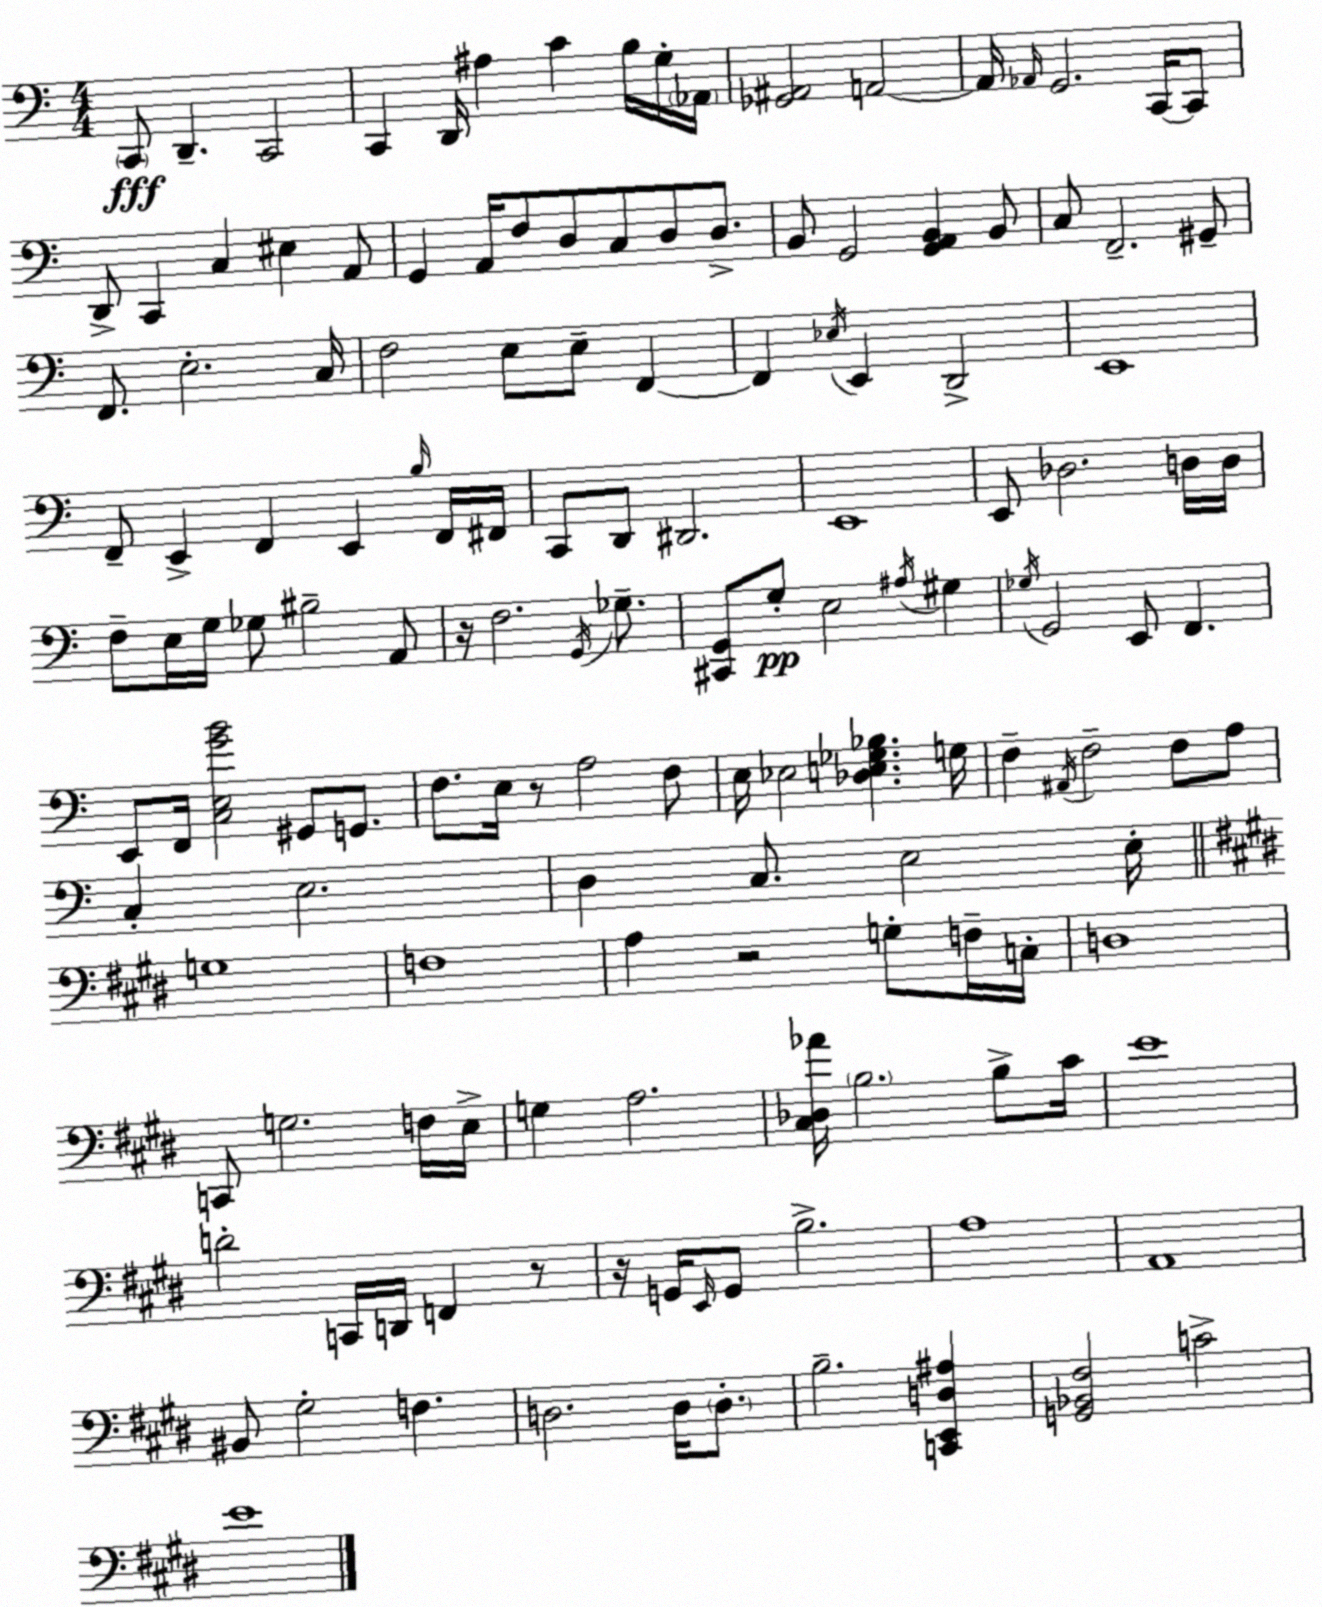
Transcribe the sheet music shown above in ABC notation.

X:1
T:
M:4/4
L:1/8
K:Am clef=bass
!fff!C,, !tenuto!D,,3 C,,4 | C,,2 D,,/2 ^A,2 C2 B,/2 .G,/2 _A,,/2 | [_G,,^A,,]4 =A,,4- | A,,/2 {_A,,/2} G,,6 C,,/2- C,, |
!accent!D,, C,,2 C,2 ^E,2 A,, | G,,2 A,,/2 F, D, C, D, !accent!D,3/2 | B,, G,,4 [G,,A,,B,,]2 B,, | C, !tenuto!F,,6 !tenuto!^G,, |
F,,3/2 .E,6 C,/2 | F,4 E, !tenuto!E, F,,2- | F,,2 {/_E,/2} =E,,2 !accent!D,,4 | E,,8 |
!tenuto!F,, !accent!E,,2 F,,2 E,,2 {B,/2} F,,/2 ^F,,/2 | C,, D,, ^D,,6 | E,,8 | E,, _D,6 =D,/2 =D,/2 |
!tenuto!F, E,/2 G,/2 _G, !tenuto!^B,4 A,, | z/2 F,6 {/G,,/2} !tenuto!_G,3/2 | [^C,,G,,] !pp!.G, E,4 {/^A,/2} ^G,2 | {/_G,/2} =G,,4 E,, F,,3 |
E,, F,,/2 [C,E,GB]4 ^G,, =G,,3/2 | F,3/2 E,/2 z A,4 F, | E,/2 _E,4 [_D,=E,_G,_B,]3 =G,/2 | !tenuto!F,2 {/^A,,/2} !tenuto!F,4 F, =A, |
.C,2 E,6 | D,2 C,3/2 E,4 .E,/2 ||
K:E clef=bass
=G,8 | =F,8 | A,2 z4 .=G, !tenuto!=F,/2 .=C,/2 | =D,8 |
=C,, =G,6 =F,/2 !accent!E,/2 | =G,2 A,6 | [C,_D,_A]/2 B,6 !accent!B, C/2 | E8 |
.=D4 =C,,/2 =D,,/2 =F,,2 z | z/2 =G,,/2 {E,,/2} =G,, !accent!B,6 | A,8 | A,,8 |
^B,, .G,4 =F,3 | =D,6 =D,/2 .=D,3/2 | !tenuto!B,6 [=C,,E,,=D,^A,]2 | [=G,,_B,,F,]4 !accent!=C4 |
E8 |]